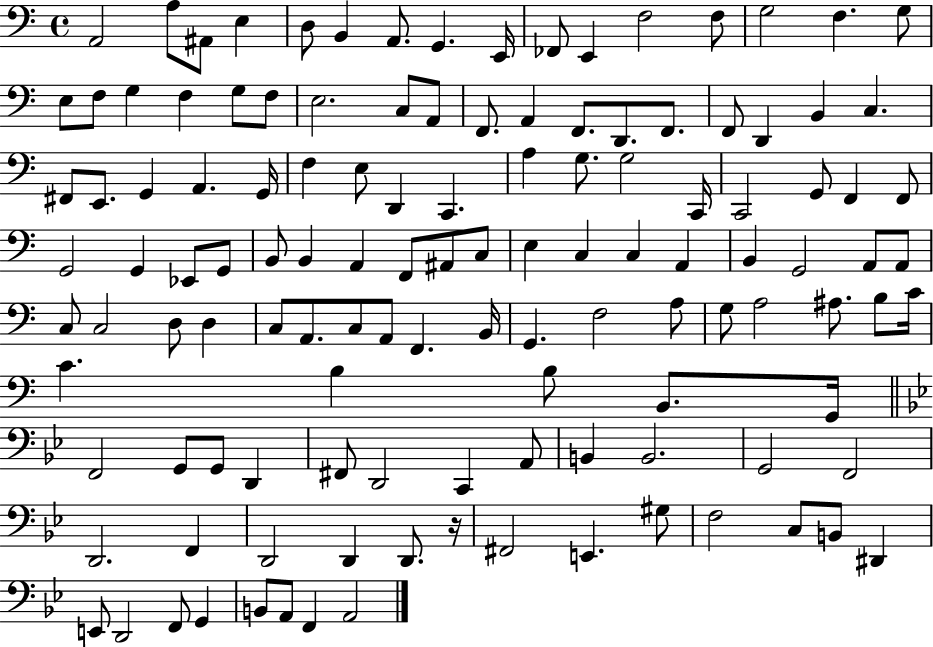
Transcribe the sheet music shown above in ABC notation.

X:1
T:
M:C
L:1/8
K:C clef=bass
A,,4 A, ^A,, E,2 | D, B,,2 A,,3/2 G,,3 E,,/2 | _F,, E,,2 =F,4 =F, | G,4 F,3 G, |
E, F, G,2 F,2 G, F, | E,6 C, A,, | F,,3/2 A,,2 F,,3/2 D,,3/2 F,,3/2 | F,, D,,2 B,,2 C,3 |
^F,, E,,3/2 G,,2 A,,3 G,,/2 | F,2 E, D,,2 C,,3 | A,2 G,3/2 G,4 C,,/2 | C,,4 G,, F,,2 F,, |
G,,4 G,,2 _E,, G,, | B,, B,,2 A,,2 F,, ^A,, C, | E,2 C,2 C,2 A,,2 | B,,2 G,,4 A,, A,, |
C, C,4 D, D,2 | C, A,,3/2 C, A,, F,,3 B,,/2 | G,,3 F,4 A, | G, A,4 ^A,3/2 B, C/2 |
C3 B,2 B, B,,3/2 G,,/2 ||
K:Bb clef=bass
F,,4 G,, G,, D,,2 | ^F,, D,,4 C,,2 A,, | =B,,2 =B,,6 | G,,4 F,,4 |
D,,6 F,,2 | D,,4 D,,2 D,,3/2 z/2 | ^F,,4 =E,,3 ^G, | F,4 C, =B,, ^D,,2 |
=E,, D,,4 F,, G,,2 | =B,, A,, F,,2 A,,4 |]